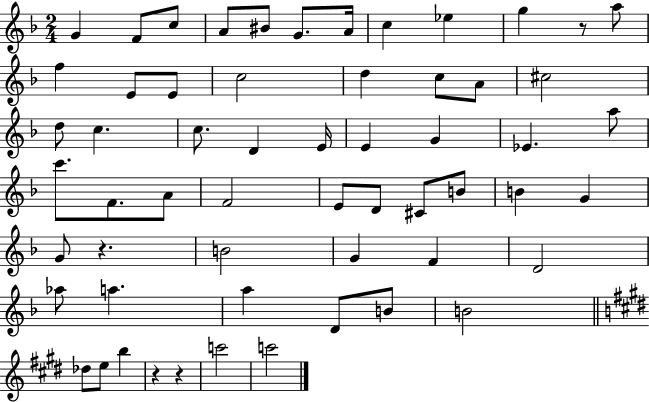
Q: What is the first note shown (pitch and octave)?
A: G4